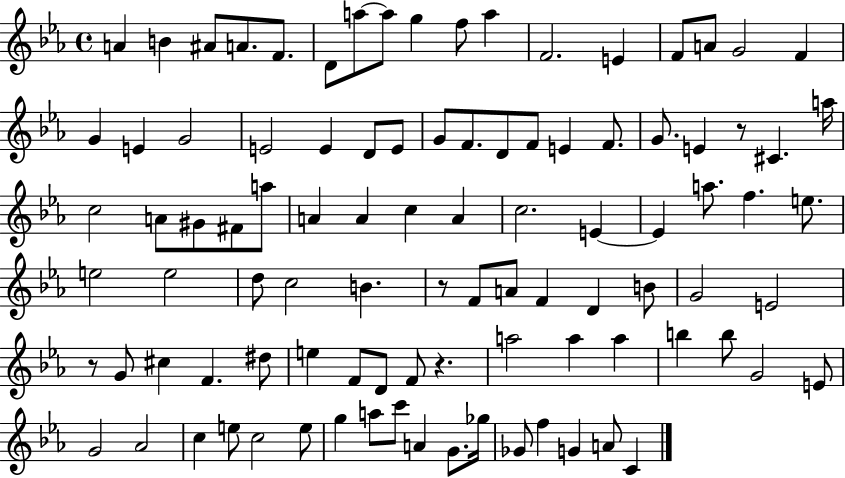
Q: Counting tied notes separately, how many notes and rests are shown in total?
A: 97